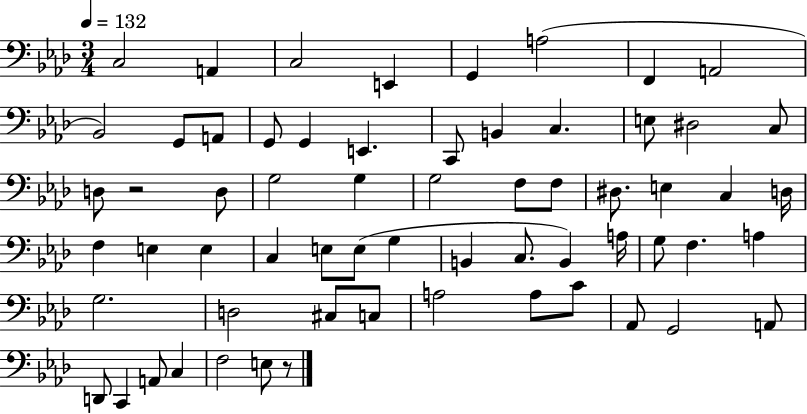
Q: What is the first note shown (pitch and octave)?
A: C3